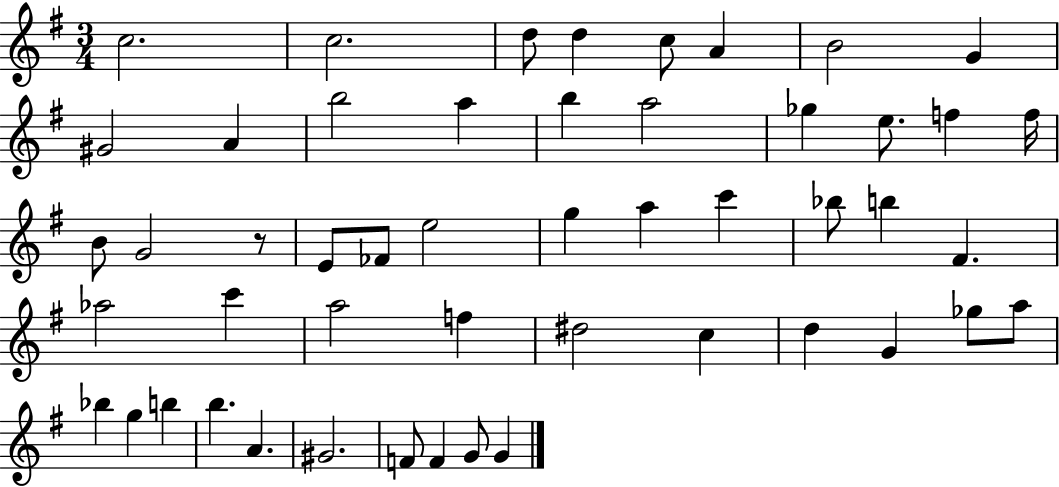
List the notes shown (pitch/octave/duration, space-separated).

C5/h. C5/h. D5/e D5/q C5/e A4/q B4/h G4/q G#4/h A4/q B5/h A5/q B5/q A5/h Gb5/q E5/e. F5/q F5/s B4/e G4/h R/e E4/e Fb4/e E5/h G5/q A5/q C6/q Bb5/e B5/q F#4/q. Ab5/h C6/q A5/h F5/q D#5/h C5/q D5/q G4/q Gb5/e A5/e Bb5/q G5/q B5/q B5/q. A4/q. G#4/h. F4/e F4/q G4/e G4/q